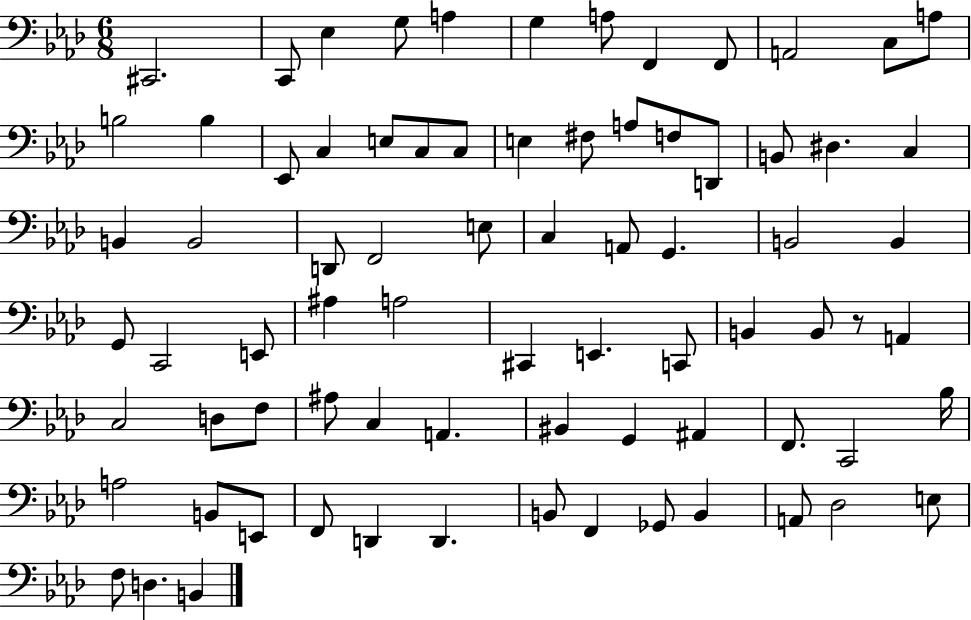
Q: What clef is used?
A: bass